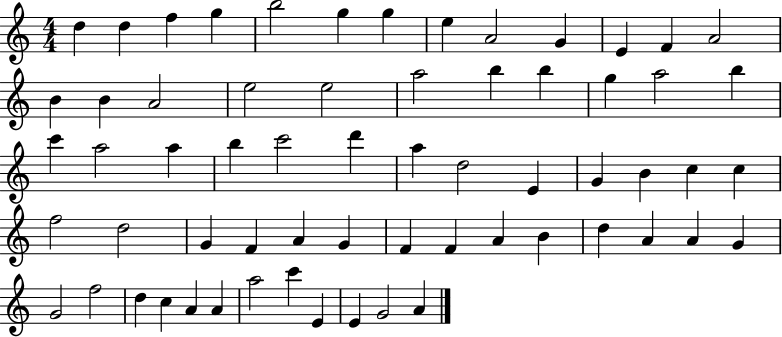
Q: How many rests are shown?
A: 0